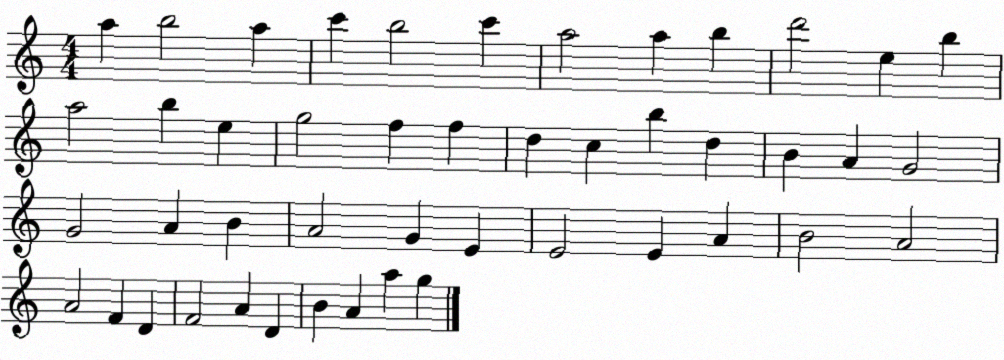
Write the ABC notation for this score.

X:1
T:
M:4/4
L:1/8
K:C
a2 b4 a2 | c'2 b4 c'2 | a4 a2 b2 | d'4 e2 b2 |
a4 b2 e2 | g4 f2 f2 | d2 c2 b2 d2 | B2 A2 G4 |
G4 A2 B2 | A4 G2 E2 | E4 E2 A2 | B4 A4 |
A4 F2 D2 | F4 A2 D2 | B2 A2 a2 g2 |]